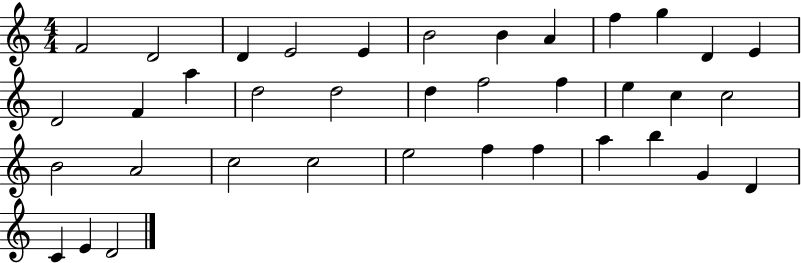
F4/h D4/h D4/q E4/h E4/q B4/h B4/q A4/q F5/q G5/q D4/q E4/q D4/h F4/q A5/q D5/h D5/h D5/q F5/h F5/q E5/q C5/q C5/h B4/h A4/h C5/h C5/h E5/h F5/q F5/q A5/q B5/q G4/q D4/q C4/q E4/q D4/h